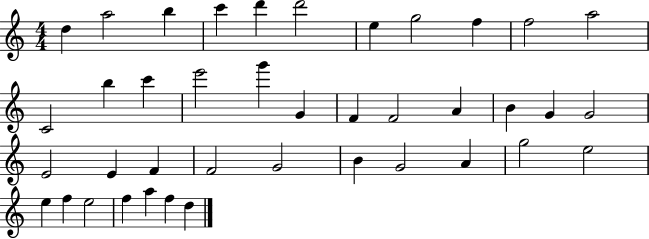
D5/q A5/h B5/q C6/q D6/q D6/h E5/q G5/h F5/q F5/h A5/h C4/h B5/q C6/q E6/h G6/q G4/q F4/q F4/h A4/q B4/q G4/q G4/h E4/h E4/q F4/q F4/h G4/h B4/q G4/h A4/q G5/h E5/h E5/q F5/q E5/h F5/q A5/q F5/q D5/q